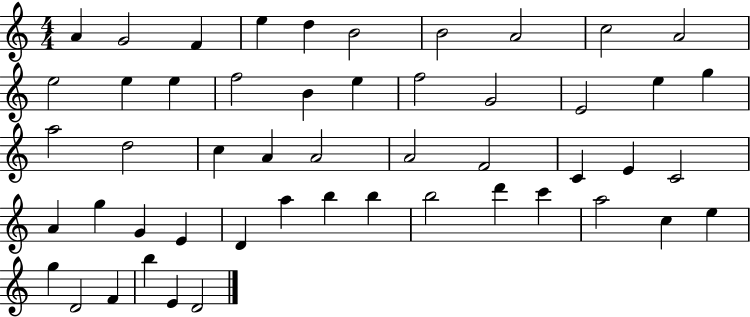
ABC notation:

X:1
T:
M:4/4
L:1/8
K:C
A2 G4 F2 | e2 d2 B4 | B4 A4 | c4 A4 |
e4 e2 e2 | f4 B2 e2 | f4 G4 | E4 e2 g2 |
a4 d4 | c2 A2 A4 | A4 F4 | C2 E2 C4 |
A2 g2 G2 E2 | D2 a2 b2 b2 | b4 d'2 c'2 | a4 c2 e2 |
g2 D4 F2 | b2 E2 D4 |]